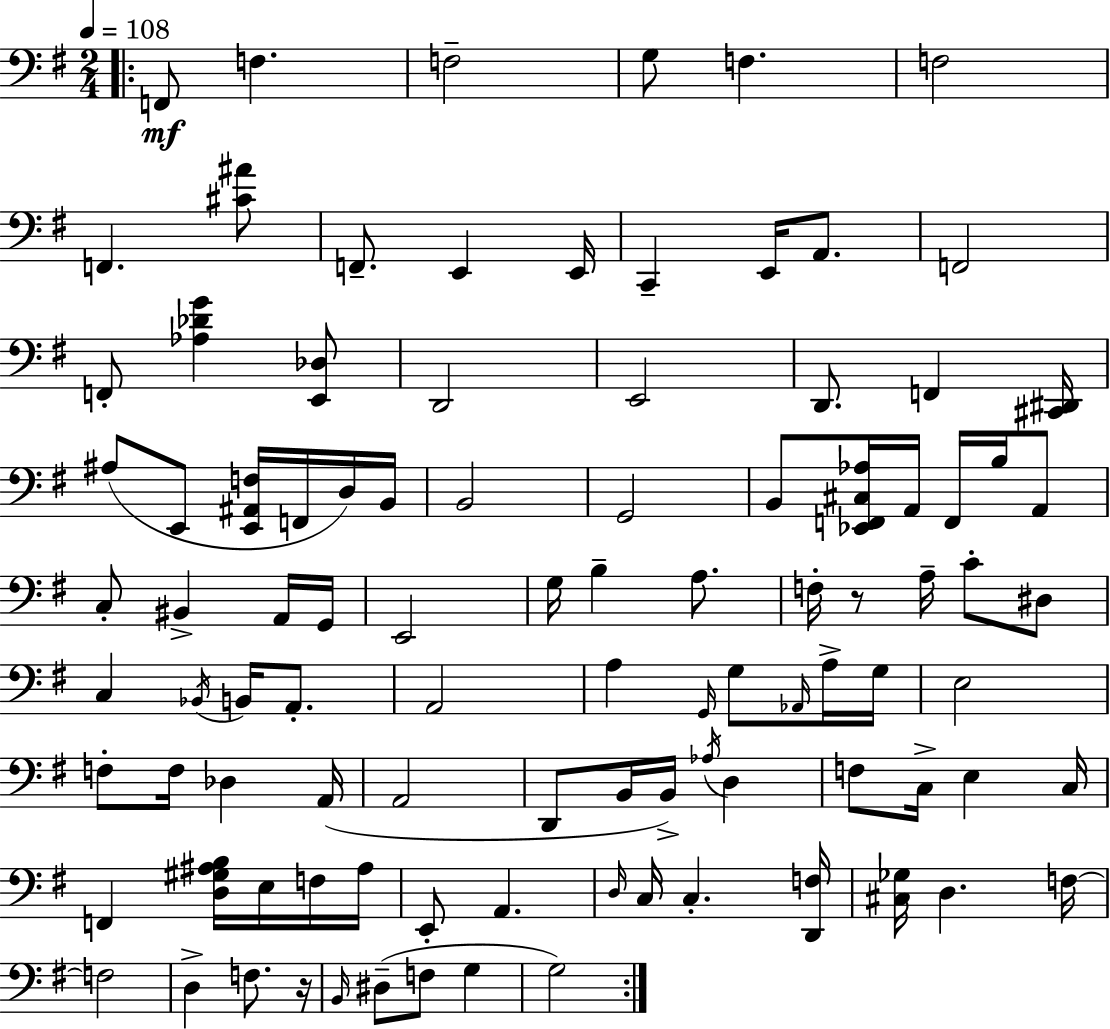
{
  \clef bass
  \numericTimeSignature
  \time 2/4
  \key e \minor
  \tempo 4 = 108
  \repeat volta 2 { \bar ".|:" f,8\mf f4. | f2-- | g8 f4. | f2 | \break f,4. <cis' ais'>8 | f,8.-- e,4 e,16 | c,4-- e,16 a,8. | f,2 | \break f,8-. <aes des' g'>4 <e, des>8 | d,2 | e,2 | d,8. f,4 <cis, dis,>16 | \break ais8( e,8 <e, ais, f>16 f,16 d16) b,16 | b,2 | g,2 | b,8 <ees, f, cis aes>16 a,16 f,16 b16 a,8 | \break c8-. bis,4-> a,16 g,16 | e,2 | g16 b4-- a8. | f16-. r8 a16-- c'8-. dis8 | \break c4 \acciaccatura { bes,16 } b,16 a,8.-. | a,2 | a4 \grace { g,16 } g8 \grace { aes,16 } a16-> g16 | e2 | \break f8-. f16 des4 a,16( | a,2 | d,8 b,16 b,16->) \acciaccatura { aes16 } d4 | f8 c16-> e4 c16 | \break f,4 <d gis ais b>16 e16 f16 ais16 | e,8-. a,4. | \grace { d16 } c16 c4.-. <d, f>16 | <cis ges>16 d4. f16~ | \break f2 | d4-> f8. r16 | \grace { b,16 } dis8--( f8 g4 | g2) | \break }
}